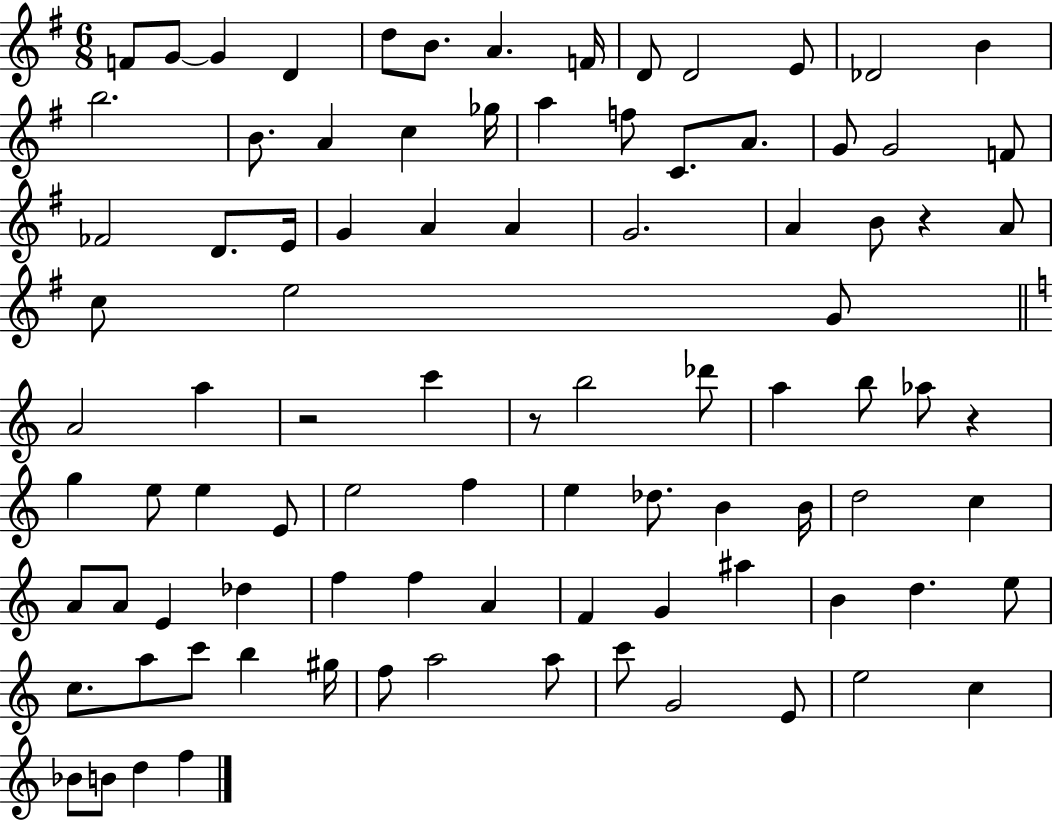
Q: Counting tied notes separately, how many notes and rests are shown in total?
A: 92